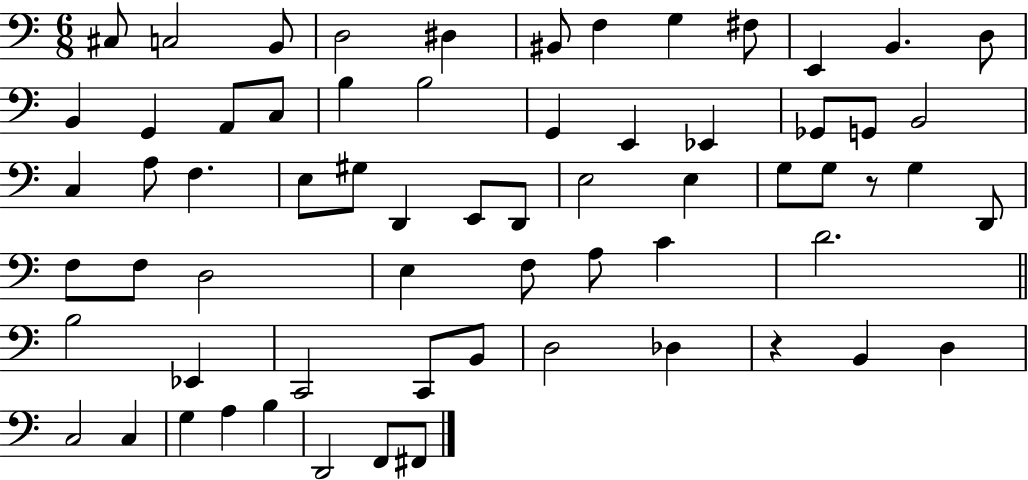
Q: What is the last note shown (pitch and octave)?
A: F#2